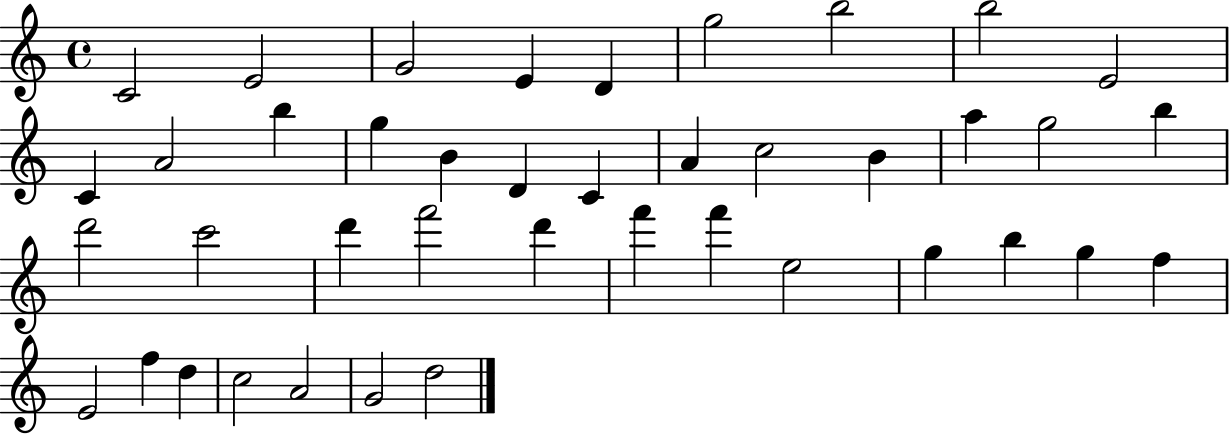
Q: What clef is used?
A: treble